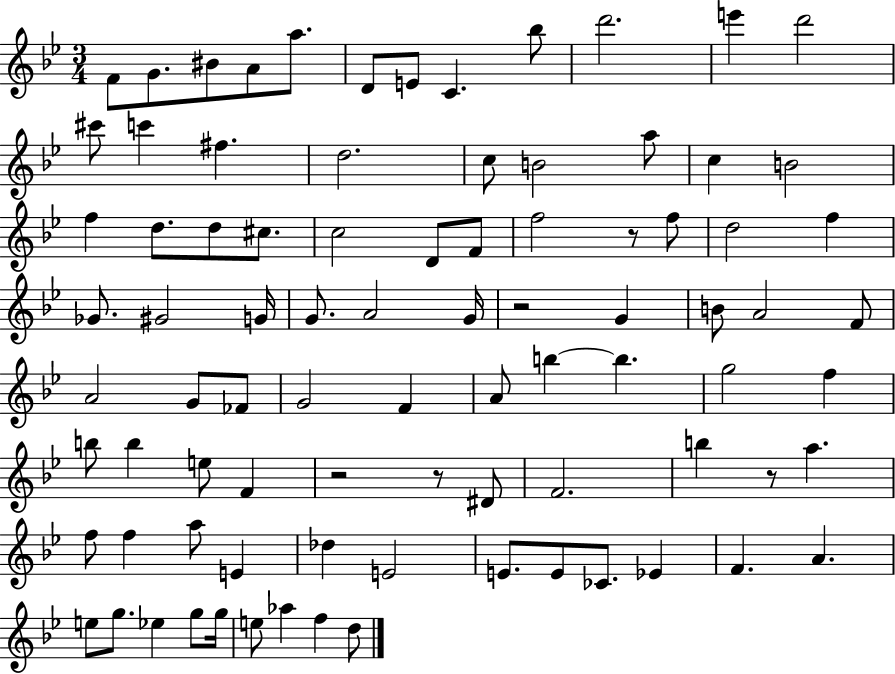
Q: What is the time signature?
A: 3/4